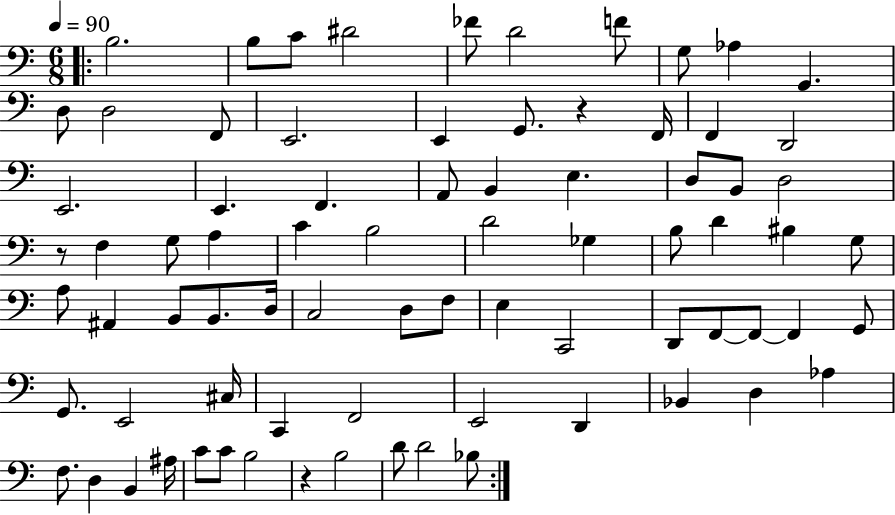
{
  \clef bass
  \numericTimeSignature
  \time 6/8
  \key c \major
  \tempo 4 = 90
  \repeat volta 2 { \bar ".|:" b2. | b8 c'8 dis'2 | fes'8 d'2 f'8 | g8 aes4 g,4. | \break d8 d2 f,8 | e,2. | e,4 g,8. r4 f,16 | f,4 d,2 | \break e,2. | e,4. f,4. | a,8 b,4 e4. | d8 b,8 d2 | \break r8 f4 g8 a4 | c'4 b2 | d'2 ges4 | b8 d'4 bis4 g8 | \break a8 ais,4 b,8 b,8. d16 | c2 d8 f8 | e4 c,2 | d,8 f,8~ f,8~ f,4 g,8 | \break g,8. e,2 cis16 | c,4 f,2 | e,2 d,4 | bes,4 d4 aes4 | \break f8. d4 b,4 ais16 | c'8 c'8 b2 | r4 b2 | d'8 d'2 bes8 | \break }
}